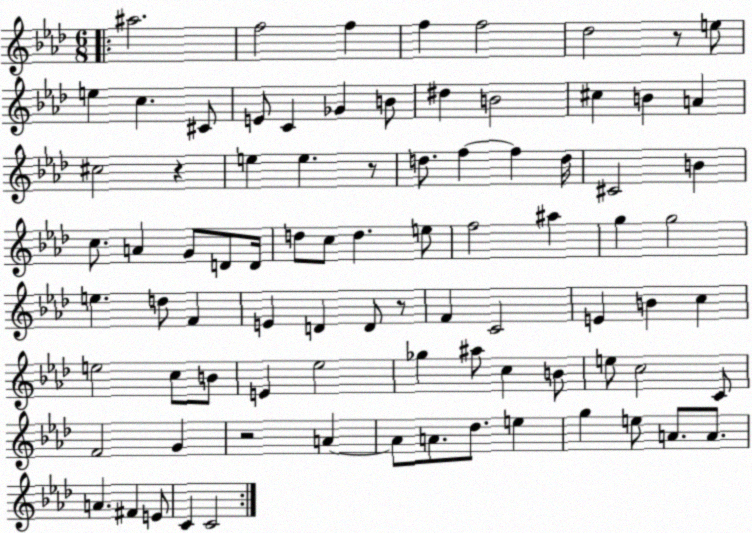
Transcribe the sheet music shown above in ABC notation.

X:1
T:
M:6/8
L:1/8
K:Ab
|: ^a6 | f4 f2 | f2 f4 | d4 z =e |
=e2 c3 ^C | =E C2 _G2 =B | ^d2 =B4 | ^c2 =B2 =A2 |
^c4 z2 | =e2 =e3 z | =d3/2 f2- f2 =d/2 | ^C4 =B2 |
c3/2 =A2 G =D =D/2 | =d c =d3 =e | f4 ^a2 | g2 g4 |
=e3 =d F2 | =E2 =D2 =D z | F2 C4 | =E2 =B2 c2 |
=e4 c =B | =E2 _e4 | _g2 ^a c2 =B | =e c4 C |
F4 G2 | z4 =A2- | =A =A3/2 d3/2 =e2 | g2 =e =A3/2 =A3/2 |
=A3 ^F2 =E | C2 C4 :|